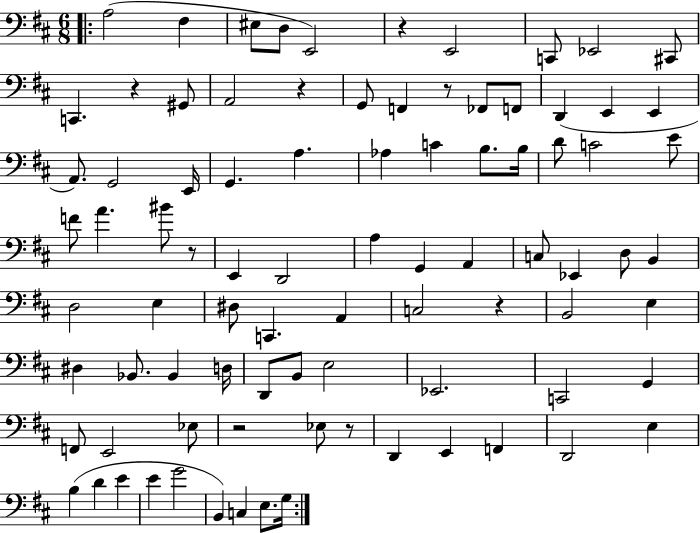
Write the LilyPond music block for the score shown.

{
  \clef bass
  \numericTimeSignature
  \time 6/8
  \key d \major
  \repeat volta 2 { \bar ".|:" a2( fis4 | eis8 d8 e,2) | r4 e,2 | c,8 ees,2 cis,8 | \break c,4. r4 gis,8 | a,2 r4 | g,8 f,4 r8 fes,8 f,8 | d,4( e,4 e,4 | \break a,8.) g,2 e,16 | g,4. a4. | aes4 c'4 b8. b16 | d'8 c'2 e'8 | \break f'8 a'4. bis'8 r8 | e,4 d,2 | a4 g,4 a,4 | c8 ees,4 d8 b,4 | \break d2 e4 | dis8 c,4. a,4 | c2 r4 | b,2 e4 | \break dis4 bes,8. bes,4 d16 | d,8 b,8 e2 | ees,2. | c,2 g,4 | \break f,8 e,2 ees8 | r2 ees8 r8 | d,4 e,4 f,4 | d,2 e4 | \break b4( d'4 e'4 | e'4 g'2 | b,4) c4 e8. g16 | }
}